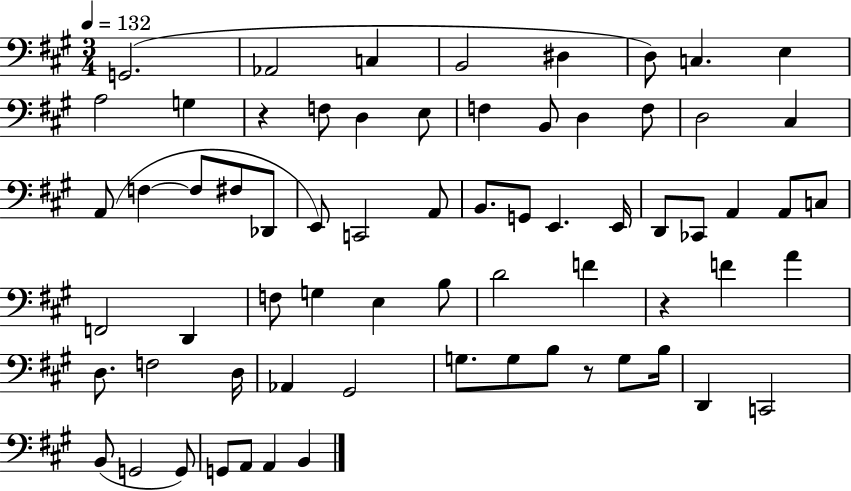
G2/h. Ab2/h C3/q B2/h D#3/q D3/e C3/q. E3/q A3/h G3/q R/q F3/e D3/q E3/e F3/q B2/e D3/q F3/e D3/h C#3/q A2/e F3/q F3/e F#3/e Db2/e E2/e C2/h A2/e B2/e. G2/e E2/q. E2/s D2/e Cb2/e A2/q A2/e C3/e F2/h D2/q F3/e G3/q E3/q B3/e D4/h F4/q R/q F4/q A4/q D3/e. F3/h D3/s Ab2/q G#2/h G3/e. G3/e B3/e R/e G3/e B3/s D2/q C2/h B2/e G2/h G2/e G2/e A2/e A2/q B2/q